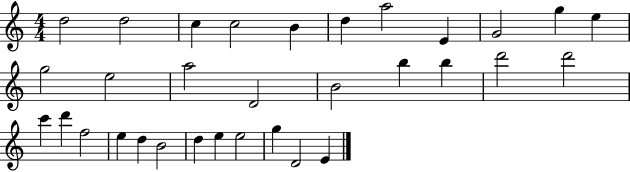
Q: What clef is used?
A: treble